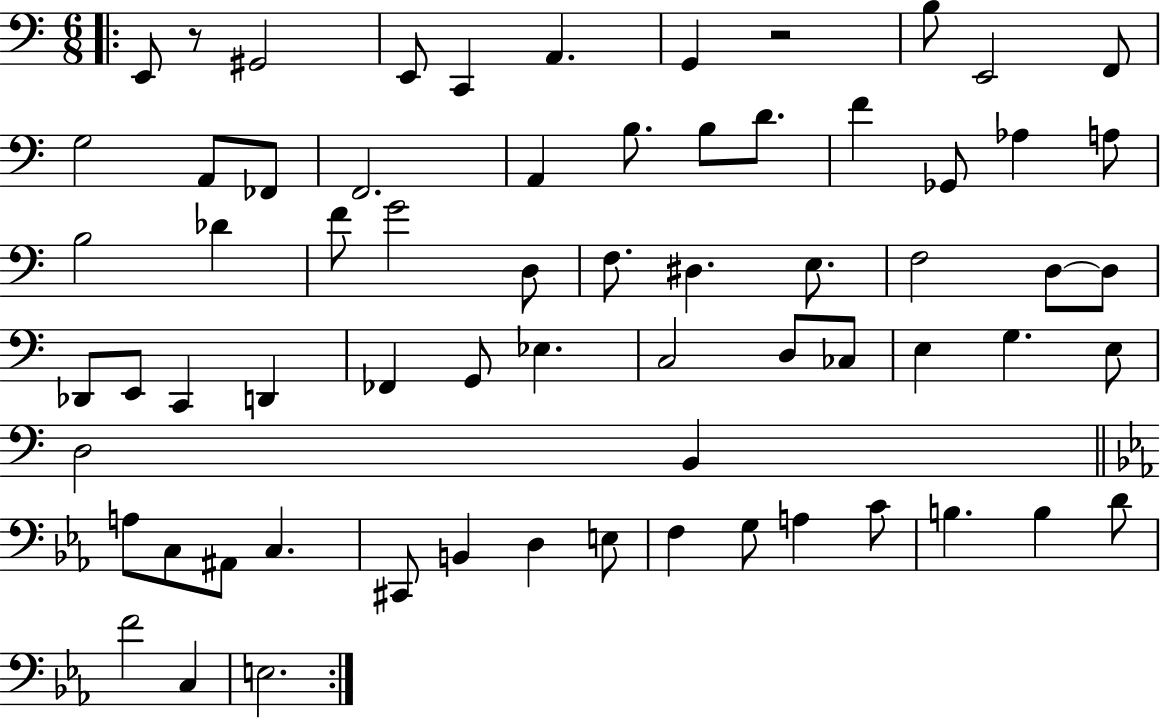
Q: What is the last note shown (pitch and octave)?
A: E3